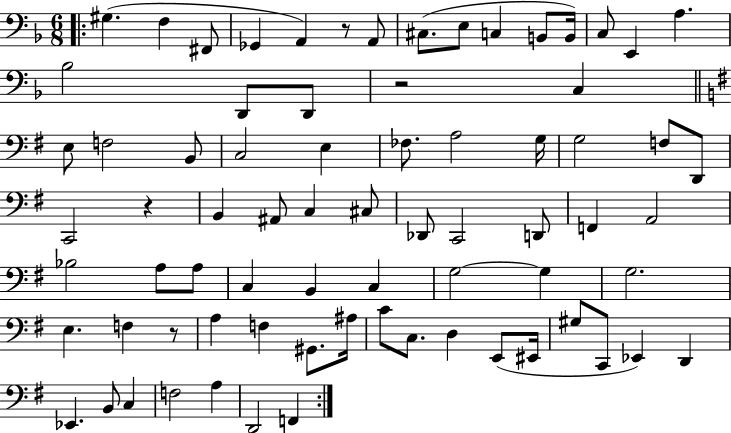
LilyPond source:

{
  \clef bass
  \numericTimeSignature
  \time 6/8
  \key f \major
  \repeat volta 2 { \bar ".|:" gis4.( f4 fis,8 | ges,4 a,4) r8 a,8 | cis8.( e8 c4 b,8 b,16) | c8 e,4 a4. | \break bes2 d,8 d,8 | r2 c4 | \bar "||" \break \key g \major e8 f2 b,8 | c2 e4 | fes8. a2 g16 | g2 f8 d,8 | \break c,2 r4 | b,4 ais,8 c4 cis8 | des,8 c,2 d,8 | f,4 a,2 | \break bes2 a8 a8 | c4 b,4 c4 | g2~ g4 | g2. | \break e4. f4 r8 | a4 f4 gis,8. ais16 | c'8 c8. d4 e,8( eis,16 | gis8 c,8 ees,4) d,4 | \break ees,4. b,8 c4 | f2 a4 | d,2 f,4 | }
}